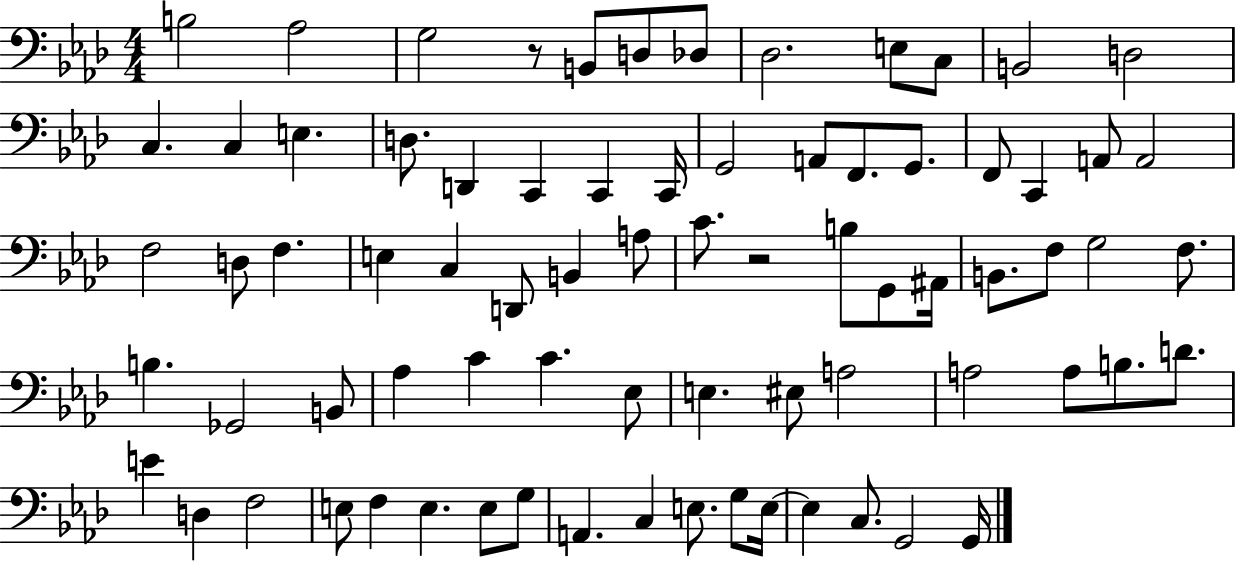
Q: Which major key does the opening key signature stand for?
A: Ab major